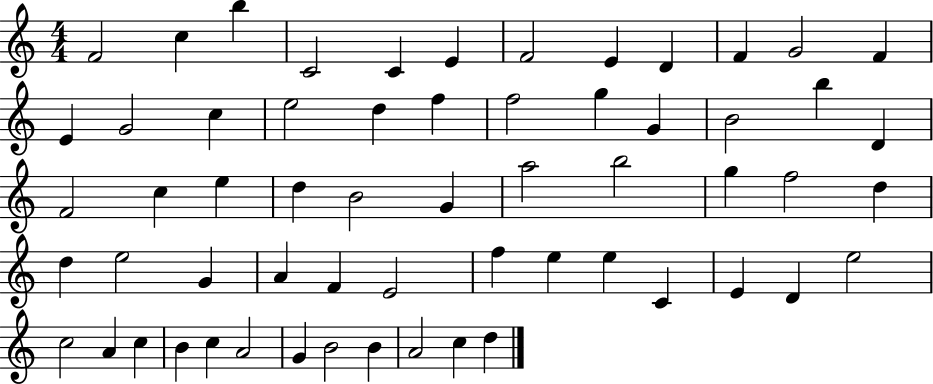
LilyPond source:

{
  \clef treble
  \numericTimeSignature
  \time 4/4
  \key c \major
  f'2 c''4 b''4 | c'2 c'4 e'4 | f'2 e'4 d'4 | f'4 g'2 f'4 | \break e'4 g'2 c''4 | e''2 d''4 f''4 | f''2 g''4 g'4 | b'2 b''4 d'4 | \break f'2 c''4 e''4 | d''4 b'2 g'4 | a''2 b''2 | g''4 f''2 d''4 | \break d''4 e''2 g'4 | a'4 f'4 e'2 | f''4 e''4 e''4 c'4 | e'4 d'4 e''2 | \break c''2 a'4 c''4 | b'4 c''4 a'2 | g'4 b'2 b'4 | a'2 c''4 d''4 | \break \bar "|."
}